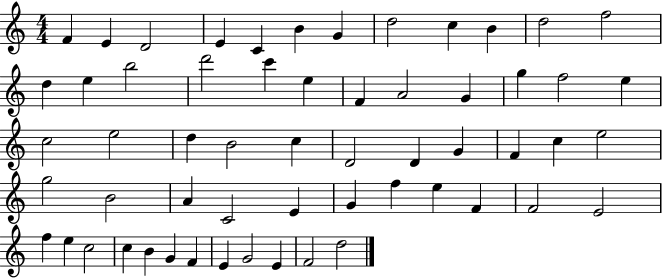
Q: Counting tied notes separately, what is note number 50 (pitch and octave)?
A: C5